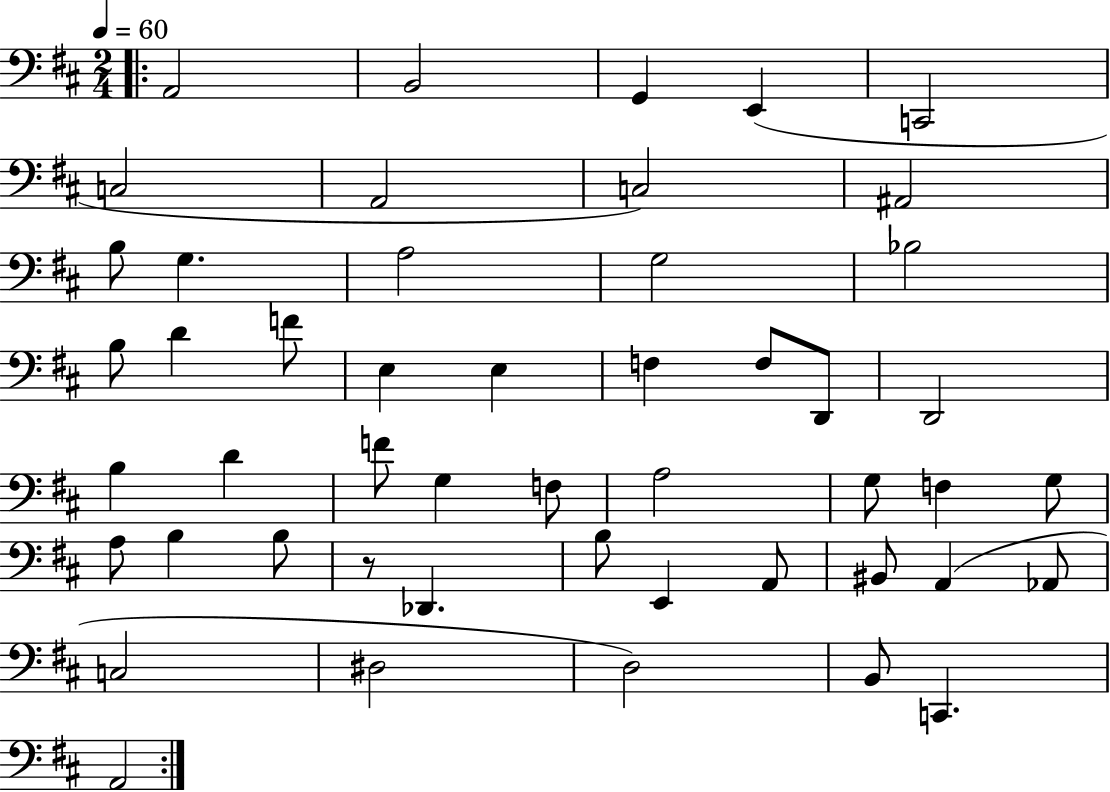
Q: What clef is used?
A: bass